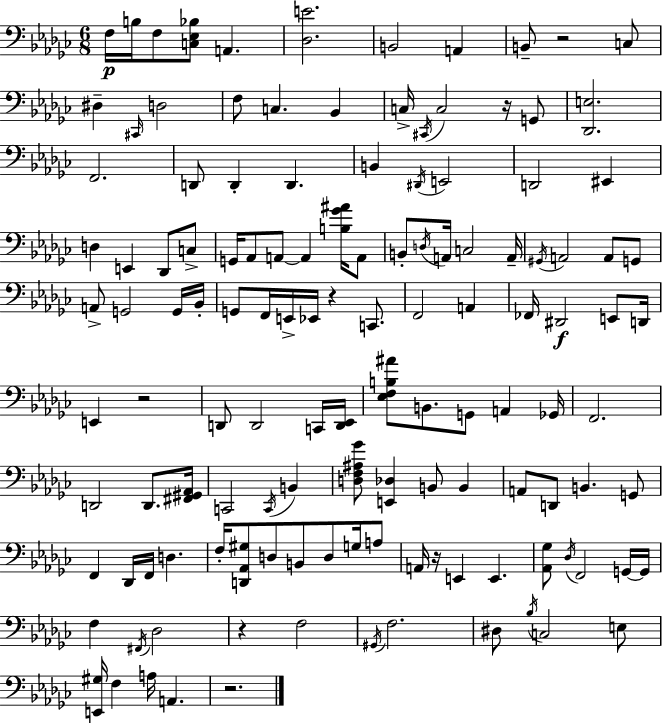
{
  \clef bass
  \numericTimeSignature
  \time 6/8
  \key ees \minor
  f16\p b16 f8 <c ees bes>8 a,4. | <des e'>2. | b,2 a,4 | b,8-- r2 c8 | \break dis4-- \grace { cis,16 } d2 | f8 c4. bes,4 | c16-> \acciaccatura { cis,16 } c2 r16 g,8 | <des, e>2. | \break f,2. | d,8 d,4-. d,4. | b,4 \acciaccatura { dis,16 } e,2 | d,2 eis,4 | \break d4 e,4 des,8 c8-> | g,16 aes,8 a,8~ a,4 <b ges' ais'>16 a,8 | b,8-. \acciaccatura { d16 } a,16 c2 a,16-- | \acciaccatura { gis,16 } a,2 a,8 g,8 | \break a,8-> g,2 g,16 bes,16-. | g,8 f,16 e,16-> ees,16 r4 c,8. | f,2 a,4 | fes,16 dis,2\f e,8 d,16 | \break e,4 r2 | d,8 d,2 c,16 <d, ees,>16 | <ees f b ais'>8 b,8. g,8 a,4 ges,16 | f,2. | \break d,2 d,8. <fis, gis, aes,>16 | c,2 \acciaccatura { c,16 } b,4 | <d f ais ges'>8 <e, des>4 b,8 b,4 | a,8 d,8 b,4. g,8 | \break f,4 des,16 f,16 d4. | f16-. <d, aes, gis>8 d8 b,8 d8 g16 a8 | a,16 r16 e,4 e,4. | <aes, ges>8 \acciaccatura { des16 } f,2 g,16~ g,16 | \break f4 \acciaccatura { fis,16 } des2 | r4 f2 | \acciaccatura { gis,16 } f2. | dis8 \acciaccatura { bes16 } c2 e8 | \break <e, gis>16 f4 a16 a,4. | r2. | \bar "|."
}